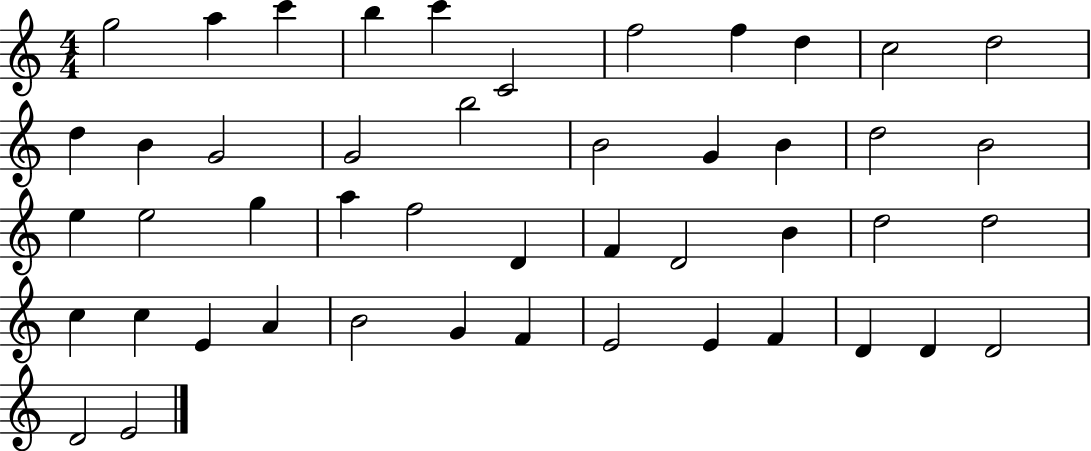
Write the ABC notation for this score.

X:1
T:
M:4/4
L:1/8
K:C
g4 a2 c'2 | b2 c'2 C4 | f4 f2 d2 | c4 d4 |
d2 B2 G4 | G4 b4 | B4 G2 B2 | d4 B4 |
e2 e4 g2 | a2 f4 D2 | F2 D4 B2 | d4 d4 |
c2 c2 E2 A2 | B4 G2 F2 | E4 E2 F2 | D2 D2 D4 |
D4 E4 |]